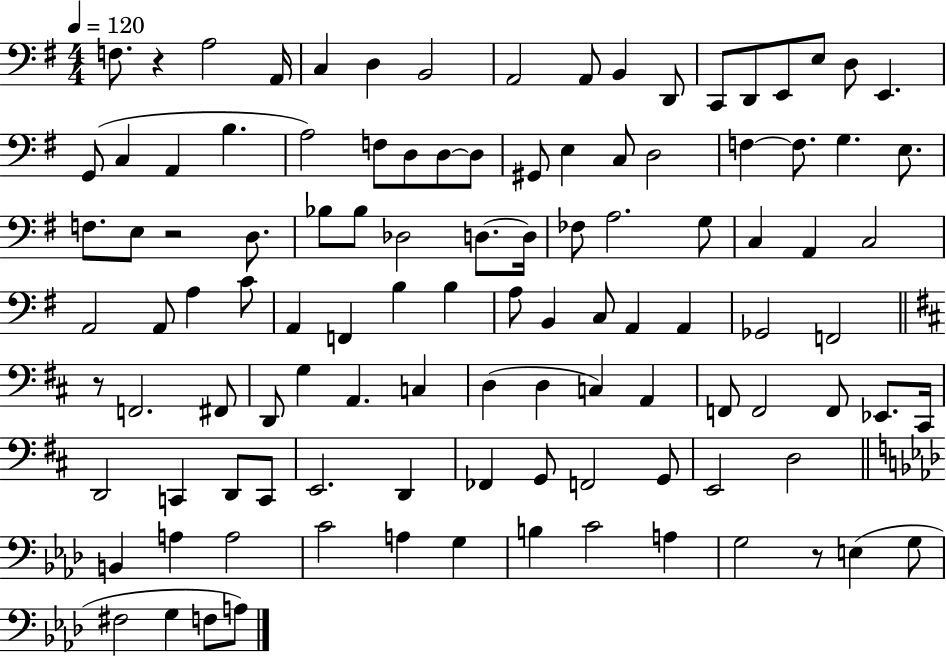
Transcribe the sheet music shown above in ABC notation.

X:1
T:
M:4/4
L:1/8
Q:1/4=120
K:G clef=bass
=F,3/2 z2 A,4 A,,/2 | C,2 D,2 B,,4 | A,,4 A,, B,,2 D,, | C,, D,, E,, E, D, E,,3 |
(G,, C,2 A,,2 B,3 | A,4) =F, D, D,- D, | ^G,, E,2 C, D,4 | =F,2- =F,3/2 G,3 E,3/2 |
=F,3/2 E, z4 D,3/2 | _B, _B, _D,4 =D,3/2- =D,/2 | _F, A,6 G, | C,2 A,,2 C,4 |
A,,4 A,, A,2 C | A,,2 =F,,2 B,2 B,2 | A, B,,2 C, A,,2 A,,2 | _G,,4 =F,,4 ||
K:D clef=bass
z =F,,6 ^F,, | D,, G,2 A,,3 =C,2 | (D,2 D,2 =C,2) A,,2 | =F,, =F,,4 =F,, _E,,3/2 C,,/2 |
D,,4 =C,,2 D,, =C,, | E,,6 D,,2 | _F,,2 G,, =F,,4 G,, | E,,4 D,4 ||
K:Ab clef=bass
=B,,2 =A,2 =A,4 | C4 =A,2 G,2 | =B,2 C4 =A,2 | G,4 z (=E,2 G, |
^F,4 G,2 =F, =A,) |]